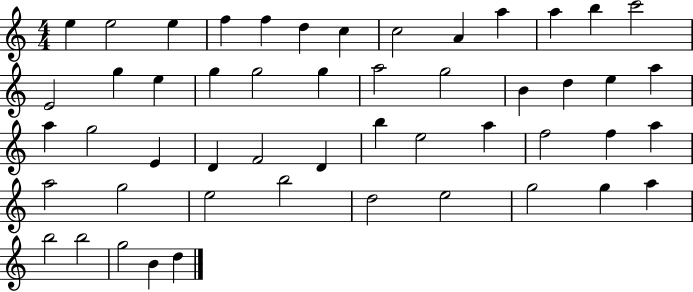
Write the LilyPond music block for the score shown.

{
  \clef treble
  \numericTimeSignature
  \time 4/4
  \key c \major
  e''4 e''2 e''4 | f''4 f''4 d''4 c''4 | c''2 a'4 a''4 | a''4 b''4 c'''2 | \break e'2 g''4 e''4 | g''4 g''2 g''4 | a''2 g''2 | b'4 d''4 e''4 a''4 | \break a''4 g''2 e'4 | d'4 f'2 d'4 | b''4 e''2 a''4 | f''2 f''4 a''4 | \break a''2 g''2 | e''2 b''2 | d''2 e''2 | g''2 g''4 a''4 | \break b''2 b''2 | g''2 b'4 d''4 | \bar "|."
}